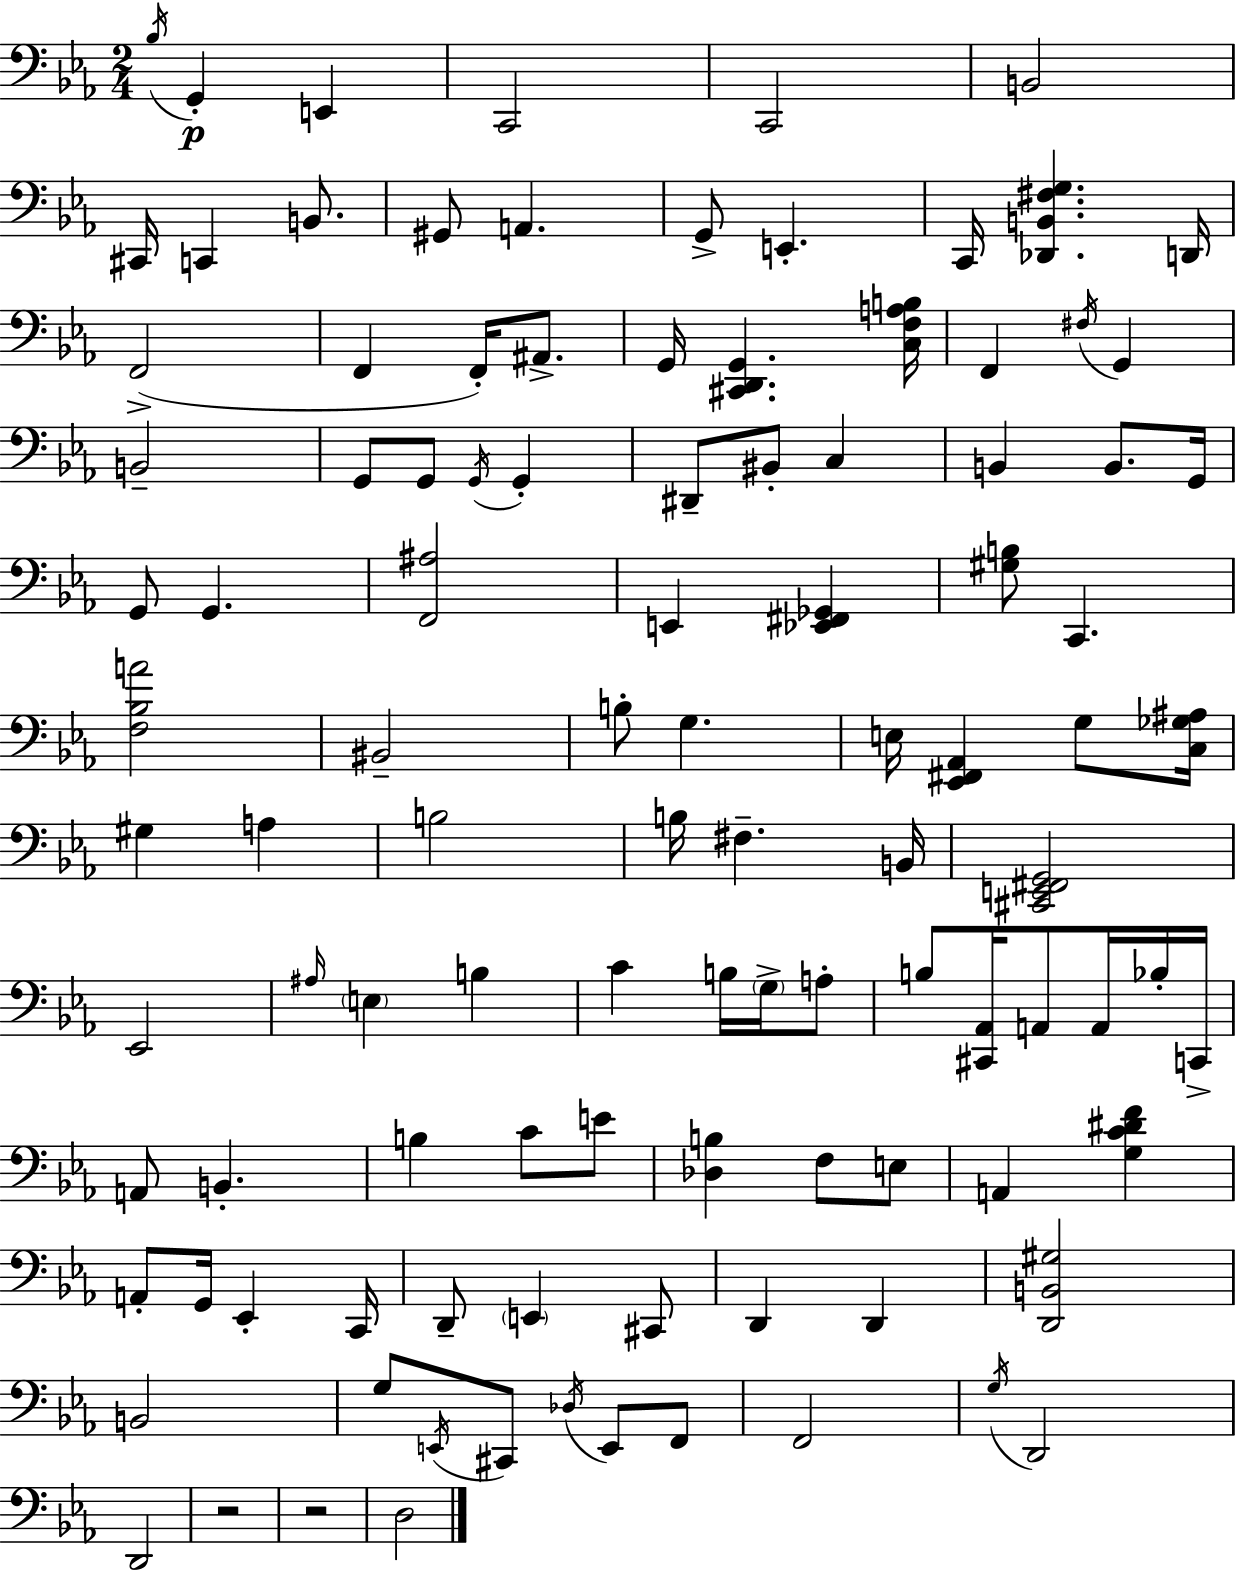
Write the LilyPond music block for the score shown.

{
  \clef bass
  \numericTimeSignature
  \time 2/4
  \key ees \major
  \acciaccatura { bes16 }\p g,4-. e,4 | c,2 | c,2 | b,2 | \break cis,16 c,4 b,8. | gis,8 a,4. | g,8-> e,4.-. | c,16 <des, b, fis g>4. d,16 | \break f,2->( | f,4 f,16-.) ais,8.-> | g,16 <cis, d, g,>4. <c f a b>16 | f,4 \acciaccatura { fis16 } g,4 | \break b,2-- | g,8 g,8 \acciaccatura { g,16 } g,4-. | dis,8-- bis,8-. c4 | b,4 b,8. g,16 | \break g,8 g,4. | <f, ais>2 | e,4 <ees, fis, ges,>4 | <gis b>8 c,4. | \break <f bes a'>2 | bis,2-- | b8-. g4. | e16 <ees, fis, aes,>4 g8 <c ges ais>16 | \break gis4 a4 | b2 | b16 fis4.-- b,16 | <cis, e, fis, g,>2 | \break ees,2 | \grace { ais16 } \parenthesize e4 b4 | c'4 b16 \parenthesize g16-> a8-. | b8 <cis, aes,>16 a,8 a,16 bes16-. c,16-> | \break a,8 b,4.-. | b4 c'8 e'8 | <des b>4 f8 e8 | a,4 <g c' dis' f'>4 | \break a,8-. g,16 ees,4-. c,16 | d,8-- \parenthesize e,4 cis,8 | d,4 d,4 | <d, b, gis>2 | \break b,2 | g8 \acciaccatura { e,16 } cis,8 \acciaccatura { des16 } e,8 f,8 | f,2 | \acciaccatura { g16 } d,2 | \break d,2 | r2 | r2 | d2 | \break \bar "|."
}